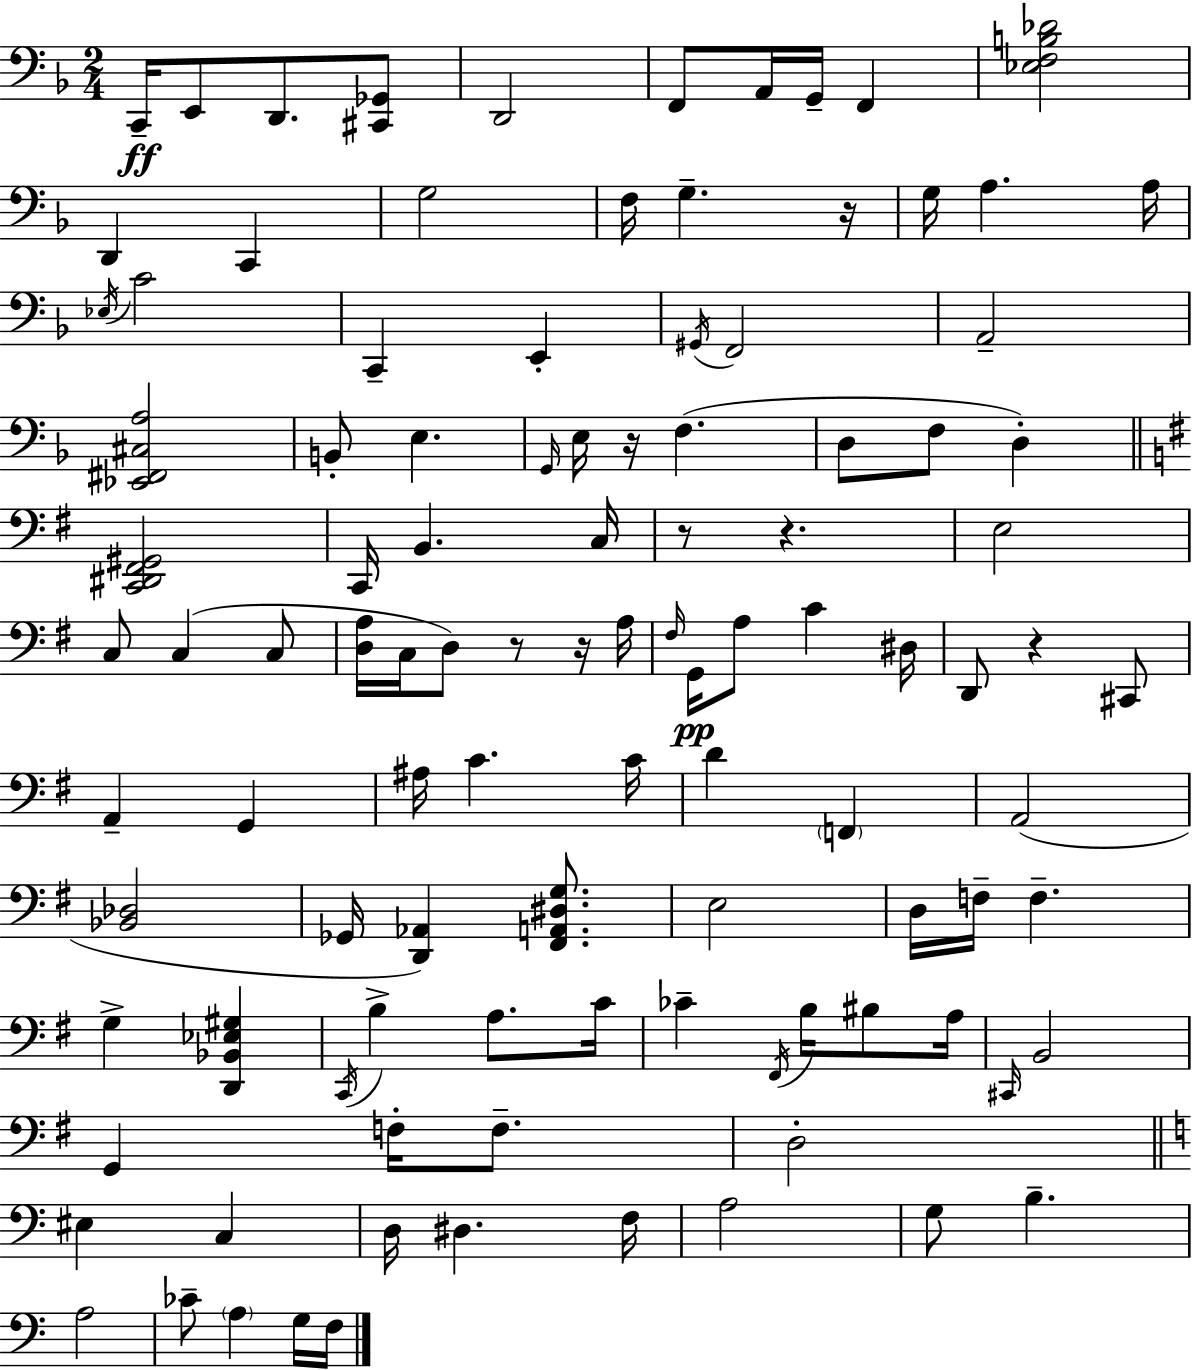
C2/s E2/e D2/e. [C#2,Gb2]/e D2/h F2/e A2/s G2/s F2/q [Eb3,F3,B3,Db4]/h D2/q C2/q G3/h F3/s G3/q. R/s G3/s A3/q. A3/s {Eb3/s} C4/h C2/q E2/q {G#2/s} F2/h A2/h [Eb2,F#2,C#3,A3]/h B2/e E3/q. {G2/s} E3/s R/s F3/q. D3/e F3/e D3/q [C2,D#2,F#2,G#2]/h C2/s B2/q. C3/s R/e R/q. E3/h C3/e C3/q C3/e [D3,A3]/s C3/s D3/e R/e R/s A3/s {F#3/s} G2/s A3/e C4/q D#3/s D2/e R/q C#2/e A2/q G2/q A#3/s C4/q. C4/s D4/q F2/q A2/h [Bb2,Db3]/h Gb2/s [D2,Ab2]/q [F#2,A2,D#3,G3]/e. E3/h D3/s F3/s F3/q. G3/q [D2,Bb2,Eb3,G#3]/q {C2/s} B3/q A3/e. C4/s Cb4/q {F#2/s} B3/s B#3/e A3/s {C#2/s} B2/h G2/q F3/s F3/e. D3/h E#3/q C3/q D3/s D#3/q. F3/s A3/h G3/e B3/q. A3/h Cb4/e A3/q G3/s F3/s